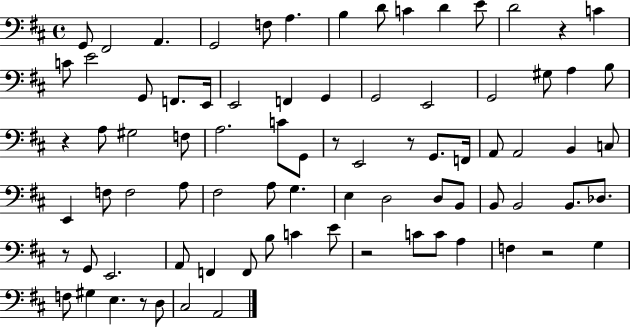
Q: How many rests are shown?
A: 8